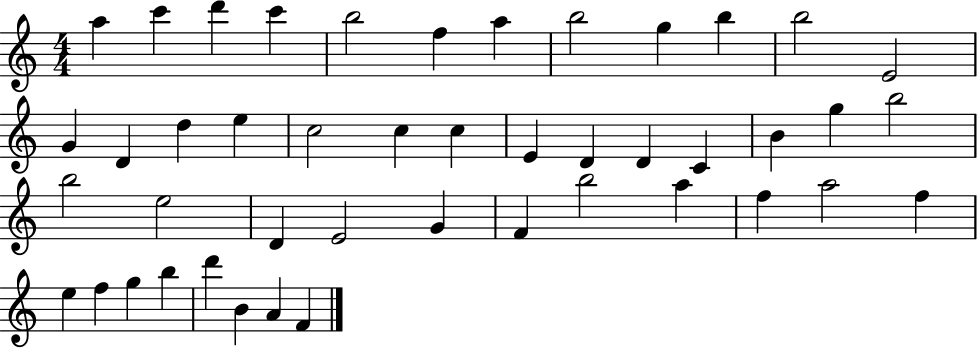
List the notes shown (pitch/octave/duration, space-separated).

A5/q C6/q D6/q C6/q B5/h F5/q A5/q B5/h G5/q B5/q B5/h E4/h G4/q D4/q D5/q E5/q C5/h C5/q C5/q E4/q D4/q D4/q C4/q B4/q G5/q B5/h B5/h E5/h D4/q E4/h G4/q F4/q B5/h A5/q F5/q A5/h F5/q E5/q F5/q G5/q B5/q D6/q B4/q A4/q F4/q